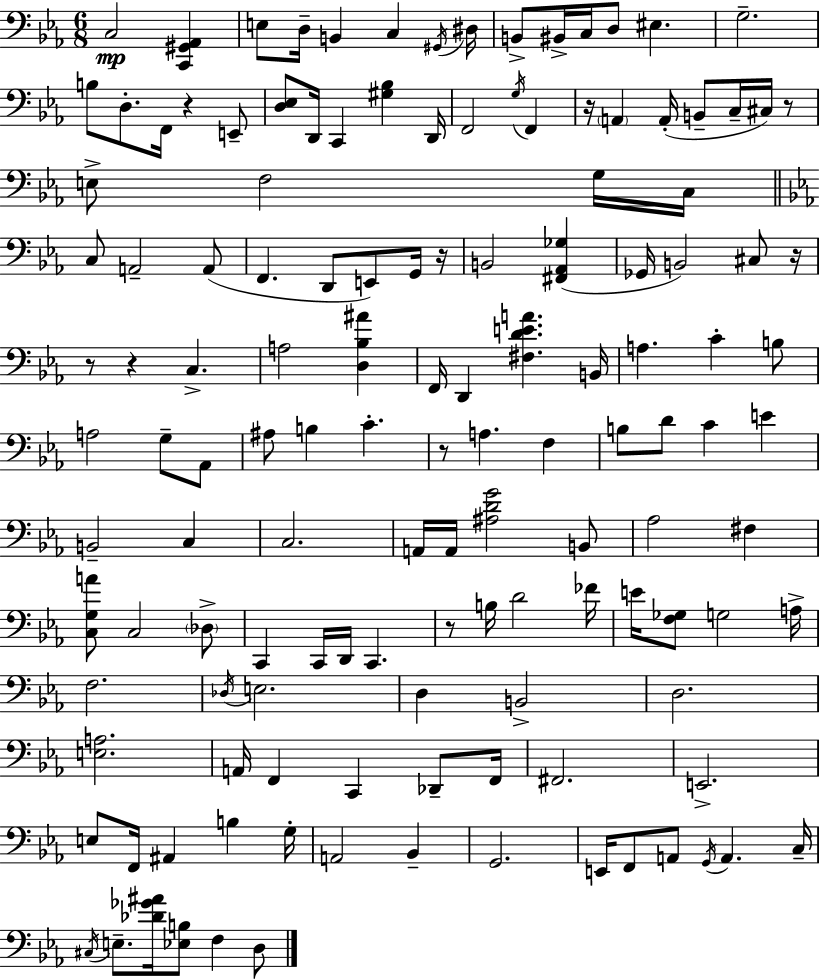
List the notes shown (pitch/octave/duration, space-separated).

C3/h [C2,G#2,Ab2]/q E3/e D3/s B2/q C3/q {G#2/s} D#3/s B2/e B#2/s C3/s D3/e E#3/q. G3/h. B3/e D3/e. F2/s R/q E2/e [D3,Eb3]/e D2/s C2/q [G#3,Bb3]/q D2/s F2/h {G3/s} F2/q R/s A2/q A2/s B2/e C3/s C#3/s R/e E3/e F3/h G3/s C3/s C3/e A2/h A2/e F2/q. D2/e E2/e G2/s R/s B2/h [F#2,Ab2,Gb3]/q Gb2/s B2/h C#3/e R/s R/e R/q C3/q. A3/h [D3,Bb3,A#4]/q F2/s D2/q [F#3,D4,E4,A4]/q. B2/s A3/q. C4/q B3/e A3/h G3/e Ab2/e A#3/e B3/q C4/q. R/e A3/q. F3/q B3/e D4/e C4/q E4/q B2/h C3/q C3/h. A2/s A2/s [A#3,D4,G4]/h B2/e Ab3/h F#3/q [C3,G3,A4]/e C3/h Db3/e C2/q C2/s D2/s C2/q. R/e B3/s D4/h Fb4/s E4/s [F3,Gb3]/e G3/h A3/s F3/h. {Db3/s} E3/h. D3/q B2/h D3/h. [E3,A3]/h. A2/s F2/q C2/q Db2/e F2/s F#2/h. E2/h. E3/e F2/s A#2/q B3/q G3/s A2/h Bb2/q G2/h. E2/s F2/e A2/e {G2/s} A2/q. C3/s {C#3/s} E3/e. [Db4,Gb4,A#4]/s [Eb3,B3]/e F3/q D3/e